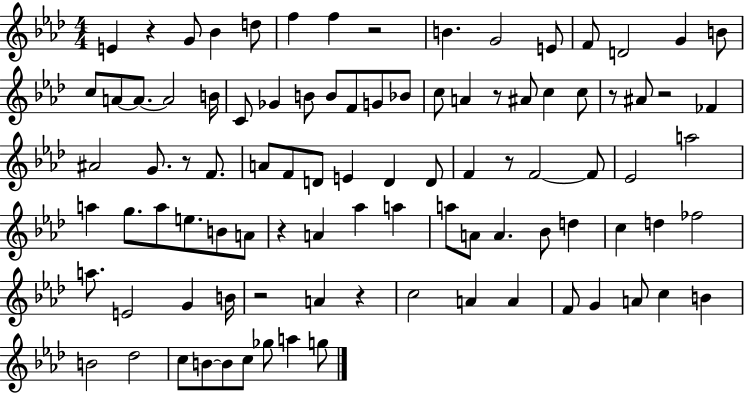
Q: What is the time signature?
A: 4/4